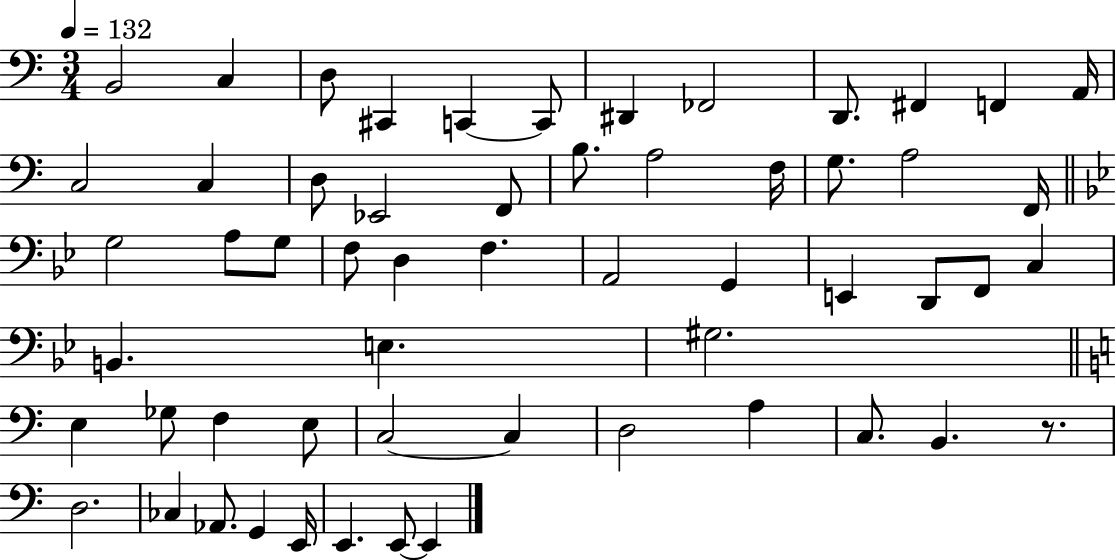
X:1
T:
M:3/4
L:1/8
Q:1/4=132
K:C clef=bass
B,,4 C,2 | D, ^C,,2 =C,,2- =C,, | ^D,,2 _F,,4 | D,,3/2 ^F,,2 =F,,2 A,,/2 |
C,4 C,2 | D, _E,,4 F,, | B,3/2 A,4 F,/2 | G,3/2 A,4 F,,/2 ||
K:Bb clef=bass
G,4 A, G, | F, D,2 F,3 | A,,4 G,,2 | =E,,2 D,, F,, C,2 |
=B,,3 =E,3 | ^G,6 ||
K:C clef=bass
E,2 _G, F,2 E, | C,4- C,2 | D,4 A,2 | C,3/2 B,,3 z3/2 |
D,6 | _C,2 _A,,3/2 G,,2 E,,/2 | E,,3 E,,- E,,2 |]